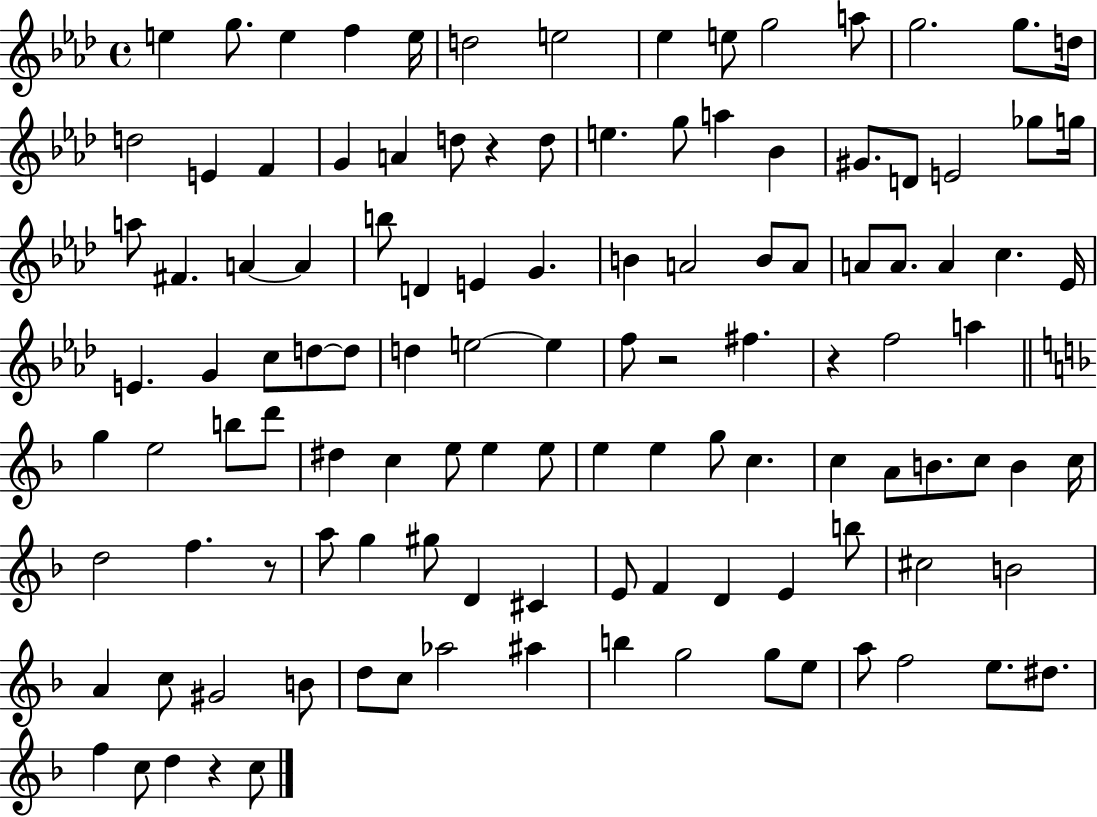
{
  \clef treble
  \time 4/4
  \defaultTimeSignature
  \key aes \major
  e''4 g''8. e''4 f''4 e''16 | d''2 e''2 | ees''4 e''8 g''2 a''8 | g''2. g''8. d''16 | \break d''2 e'4 f'4 | g'4 a'4 d''8 r4 d''8 | e''4. g''8 a''4 bes'4 | gis'8. d'8 e'2 ges''8 g''16 | \break a''8 fis'4. a'4~ a'4 | b''8 d'4 e'4 g'4. | b'4 a'2 b'8 a'8 | a'8 a'8. a'4 c''4. ees'16 | \break e'4. g'4 c''8 d''8~ d''8 | d''4 e''2~ e''4 | f''8 r2 fis''4. | r4 f''2 a''4 | \break \bar "||" \break \key f \major g''4 e''2 b''8 d'''8 | dis''4 c''4 e''8 e''4 e''8 | e''4 e''4 g''8 c''4. | c''4 a'8 b'8. c''8 b'4 c''16 | \break d''2 f''4. r8 | a''8 g''4 gis''8 d'4 cis'4 | e'8 f'4 d'4 e'4 b''8 | cis''2 b'2 | \break a'4 c''8 gis'2 b'8 | d''8 c''8 aes''2 ais''4 | b''4 g''2 g''8 e''8 | a''8 f''2 e''8. dis''8. | \break f''4 c''8 d''4 r4 c''8 | \bar "|."
}